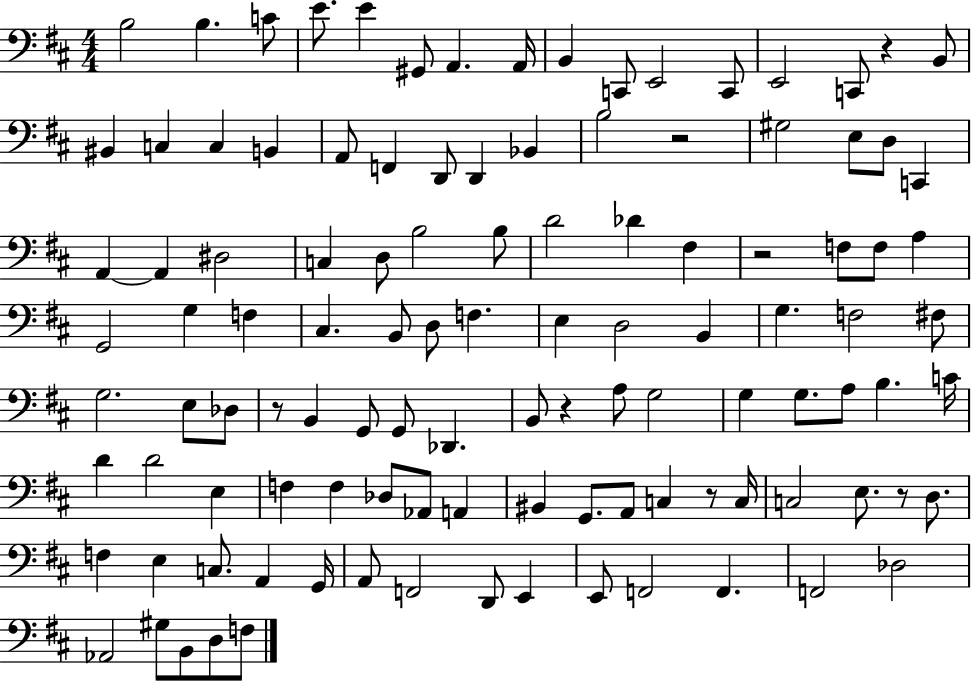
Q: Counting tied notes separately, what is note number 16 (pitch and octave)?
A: B#2